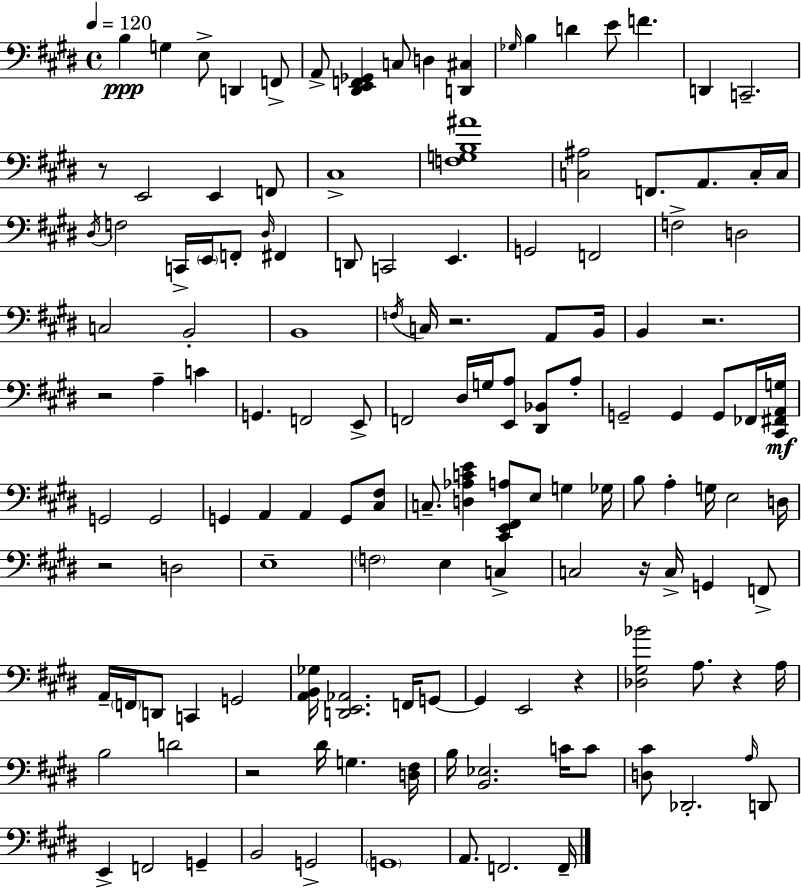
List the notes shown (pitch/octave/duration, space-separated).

B3/q G3/q E3/e D2/q F2/e A2/e [D#2,E2,F2,Gb2]/q C3/e D3/q [D2,C#3]/q {Gb3/s} B3/q D4/q E4/e F4/q. D2/q C2/h. R/e E2/h E2/q F2/e C#3/w [F3,G3,B3,A#4]/w [C3,A#3]/h F2/e. A2/e. C3/s C3/s {D#3/s} F3/h C2/s E2/s F2/e {D#3/s} F#2/q D2/e C2/h E2/q. G2/h F2/h F3/h D3/h C3/h B2/h B2/w {F3/s} C3/s R/h. A2/e B2/s B2/q R/h. R/h A3/q C4/q G2/q. F2/h E2/e F2/h D#3/s G3/s [E2,A3]/e [D#2,Bb2]/e A3/e G2/h G2/q G2/e Fb2/s [C#2,F#2,A2,G3]/s G2/h G2/h G2/q A2/q A2/q G2/e [C#3,F#3]/e C3/e. [D3,Ab3,C4,E4]/q [C#2,E2,F#2,A3]/e E3/e G3/q Gb3/s B3/e A3/q G3/s E3/h D3/s R/h D3/h E3/w F3/h E3/q C3/q C3/h R/s C3/s G2/q F2/e A2/s F2/s D2/e C2/q G2/h [A2,B2,Gb3]/s [D2,E2,Ab2]/h. F2/s G2/e G2/q E2/h R/q [Db3,G#3,Bb4]/h A3/e. R/q A3/s B3/h D4/h R/h D#4/s G3/q. [D3,F#3]/s B3/s [B2,Eb3]/h. C4/s C4/e [D3,C#4]/e Db2/h. {A3/s} D2/e E2/q F2/h G2/q B2/h G2/h G2/w A2/e. F2/h. F2/s